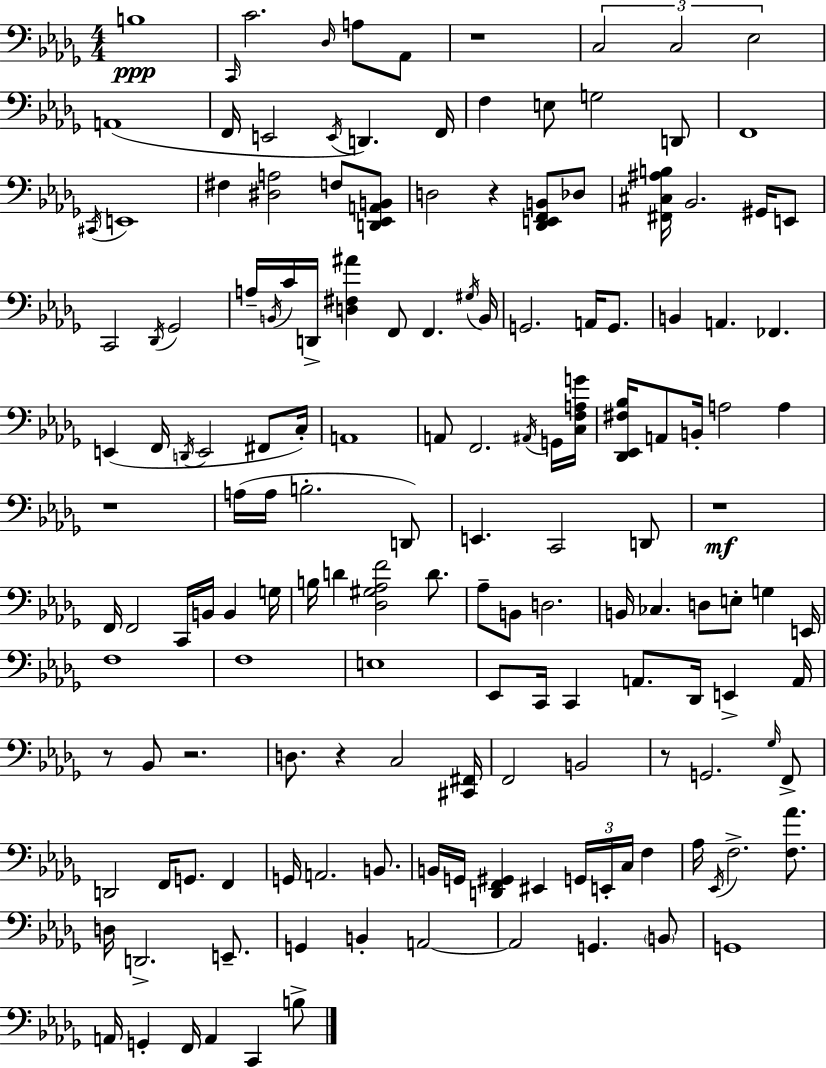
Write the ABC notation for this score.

X:1
T:
M:4/4
L:1/8
K:Bbm clef=bass
!ppp!=B,8 | {C,,/2} C6 {D,/2} =A, _A,, | z8 | (3C,4 C,4 E,4 |
(=A,,8 | F,,/2 =E,,4 {/=E,,/2} =D,,3) F,,/2 | F,2 =E, =G,4 =D,, | F,,8 |
{/^C,,/2} =E,,8 | ^F,2 [^D,=A,]4 =F, [=D,,E,,=A,,=B,,] | =D,4 z2 [_D,,=E,,F,,=B,,] _D, | [^F,,^C,^A,=B,]/2 _B,,6 ^G,,/2 =E,, |
C,,4 {/D,,/2} G,,4 | !tenuto!=A,/2 {/=B,,/2} C/2 !accent!=D,,/2 [=D,^F,^A]2 =F,, =F,,3 {/^G,/2} =B,,/2 | =G,,6 =A,,/2 =G,,3/2 | =B,,2 =A,,3 _F,,3 |
(=E,,2 F,,/2 {/=D,,/2} =E,,4 ^F,, .C,/2) | =A,,8 | =A,, F,,6 {/^A,,/2} =G,,/2 [C,F,=A,=G]/2 | [D,,E,,^F,B,]/2 =A,, .=B,,/2 =A,4 =A,2 |
z8 | (=A,/2 =A,/2 .=B,6 =D,,) | =E,,3 C,,4 =D,, | !mf!z8 |
F,,/2 F,,4 C,,/2 =B,,/2 =B,,2 =G,/2 | =B,/2 =D2 [_D,^G,A,F]4 =D3/2 | !tenuto!A, =B,, =D,6 | =B,,/2 _C,3 =D, .=E, =G,2 =E,,/2 |
F,8 | F,8 | =E,8 | E,, C,,/2 C,,2 =A,,3/2 D,,/2 !accent!=E,,2 =A,,/2 |
z B,, z6 | =D,3/2 z2 C,4 [^C,,^F,,]/2 | F,,4 =B,,4 | z =G,,6 {_G,/2} !accent!F,, |
=D,,4 F,,/2 =G,,3/2 F,,2 | =G,,/2 =A,,6 =B,,3/2 | =B,,/2 =G,,/2 [=D,,F,,^G,,]2 ^E,,2 (3=G,,/2 .=E,,/2 C,/2 F,2 | A,/2 {/E,,/2} !accent!F,6 [F,A]3/2 |
=D,/2 !accent!=D,,6 !tenuto!=E,,3/2 | =G,,2 .=B,,2 =A,,4- | =A,,4 =G,,3 =B,, | =G,,8 |
=A,,/2 .=G,,2 F,,/2 =A,,2 C,,2 !accent!=B, |]